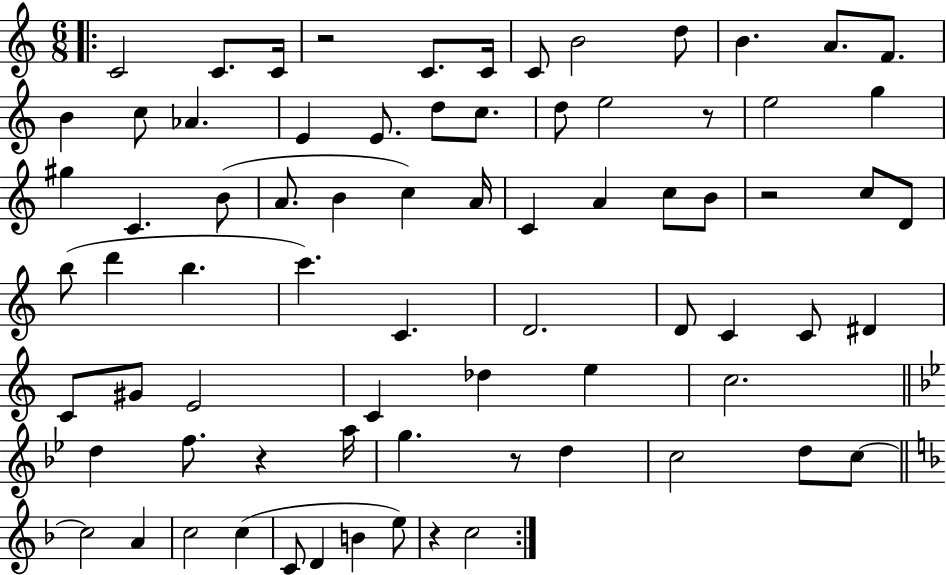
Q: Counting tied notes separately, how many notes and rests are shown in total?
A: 75